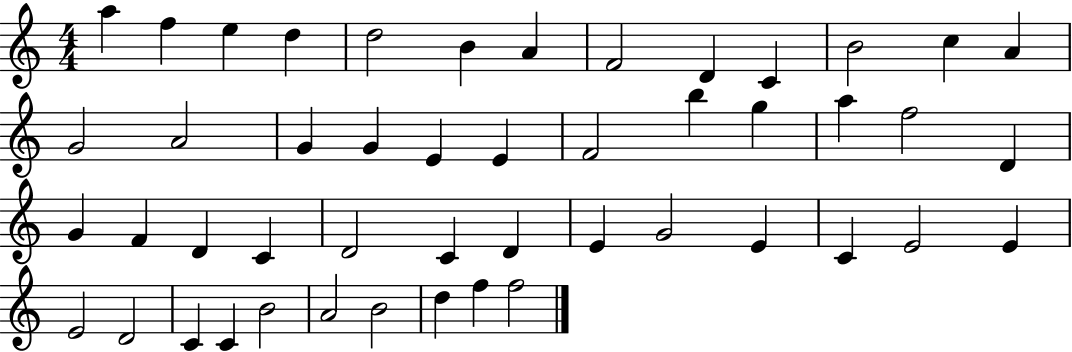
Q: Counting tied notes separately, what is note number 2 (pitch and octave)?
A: F5